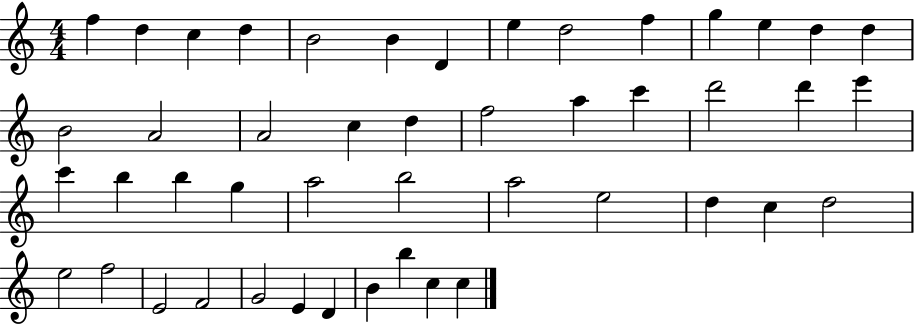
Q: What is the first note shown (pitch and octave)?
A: F5